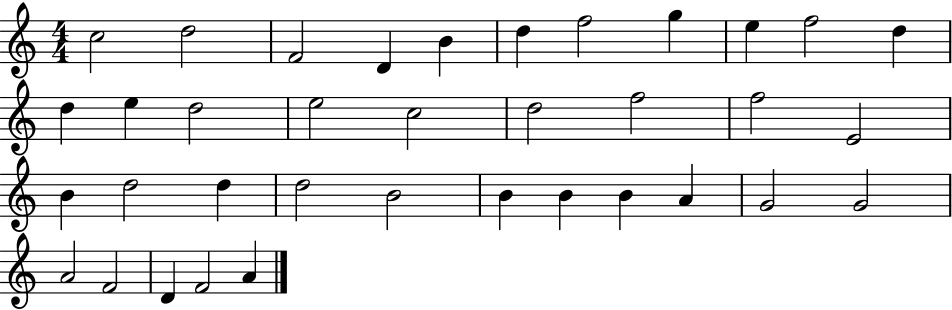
{
  \clef treble
  \numericTimeSignature
  \time 4/4
  \key c \major
  c''2 d''2 | f'2 d'4 b'4 | d''4 f''2 g''4 | e''4 f''2 d''4 | \break d''4 e''4 d''2 | e''2 c''2 | d''2 f''2 | f''2 e'2 | \break b'4 d''2 d''4 | d''2 b'2 | b'4 b'4 b'4 a'4 | g'2 g'2 | \break a'2 f'2 | d'4 f'2 a'4 | \bar "|."
}